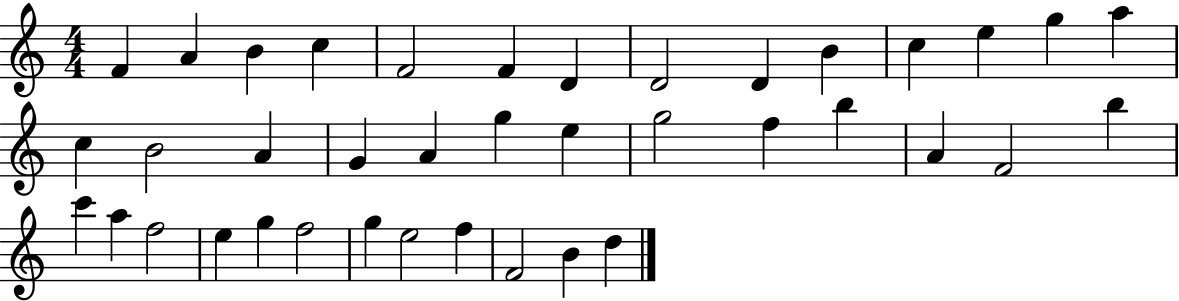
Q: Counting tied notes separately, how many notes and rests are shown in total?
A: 39